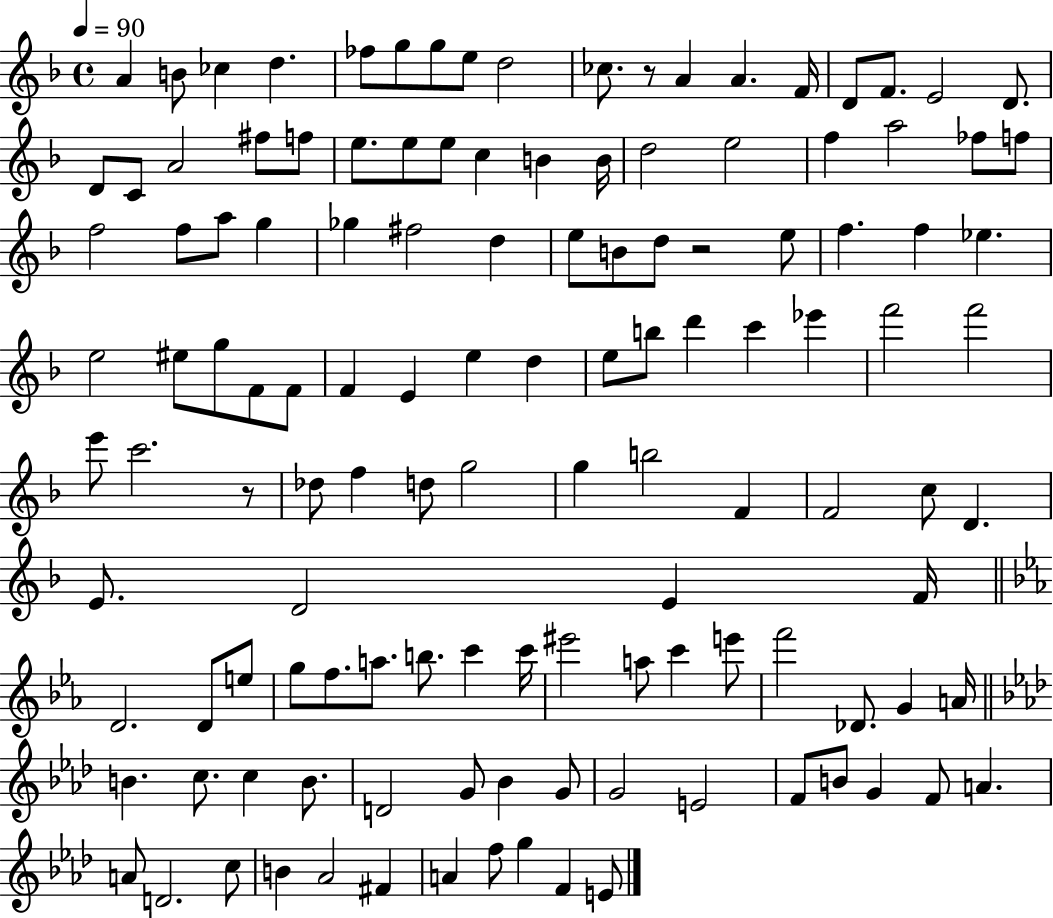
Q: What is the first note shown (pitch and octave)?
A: A4